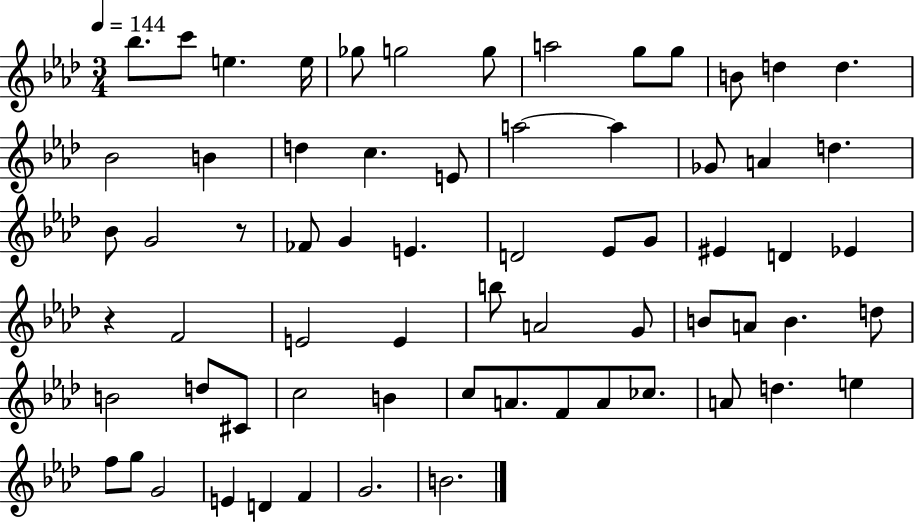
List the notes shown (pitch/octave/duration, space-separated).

Bb5/e. C6/e E5/q. E5/s Gb5/e G5/h G5/e A5/h G5/e G5/e B4/e D5/q D5/q. Bb4/h B4/q D5/q C5/q. E4/e A5/h A5/q Gb4/e A4/q D5/q. Bb4/e G4/h R/e Fb4/e G4/q E4/q. D4/h Eb4/e G4/e E#4/q D4/q Eb4/q R/q F4/h E4/h E4/q B5/e A4/h G4/e B4/e A4/e B4/q. D5/e B4/h D5/e C#4/e C5/h B4/q C5/e A4/e. F4/e A4/e Cb5/e. A4/e D5/q. E5/q F5/e G5/e G4/h E4/q D4/q F4/q G4/h. B4/h.